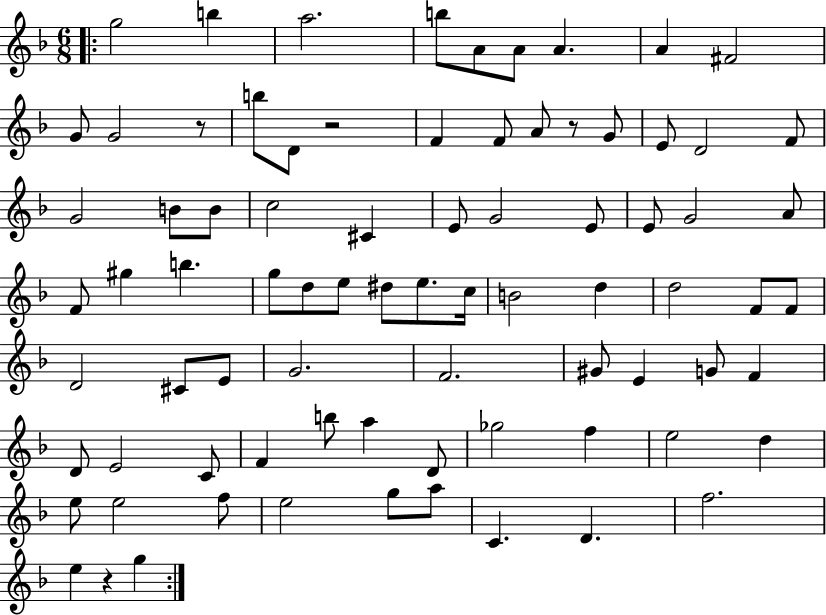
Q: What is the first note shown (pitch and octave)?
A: G5